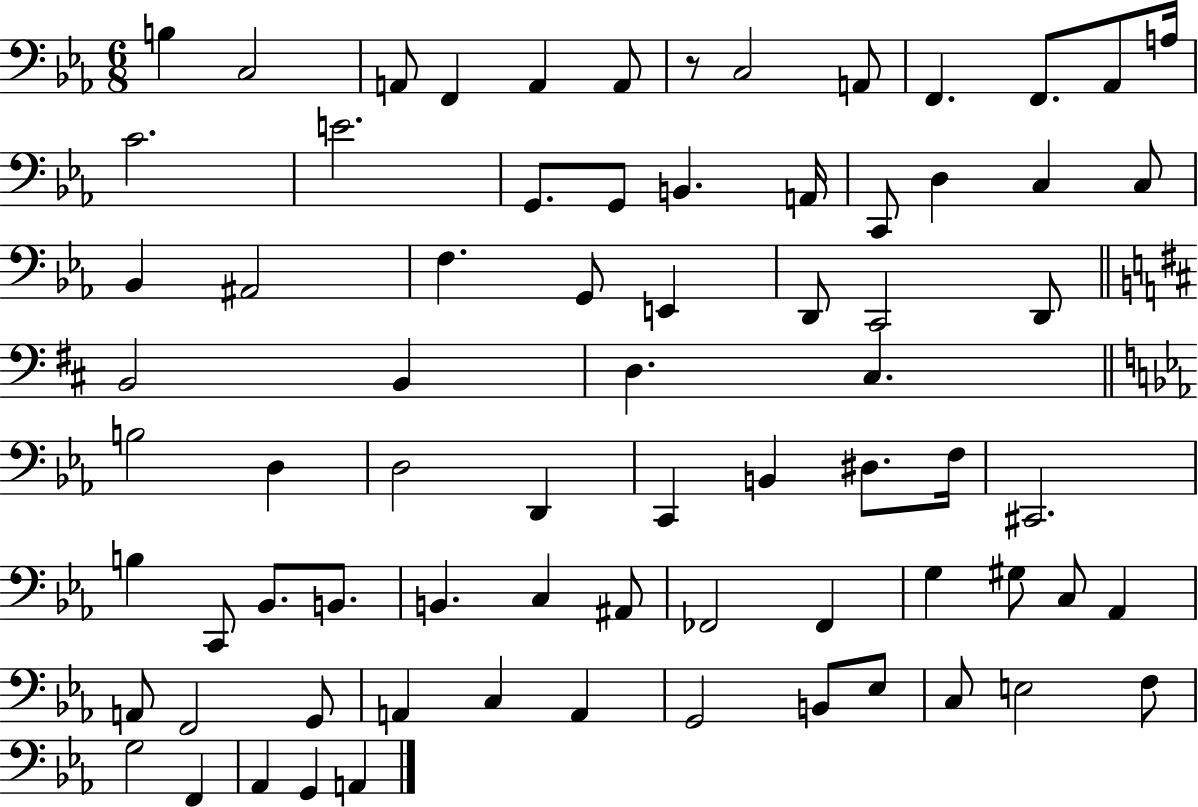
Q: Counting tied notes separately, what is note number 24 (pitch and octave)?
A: A#2